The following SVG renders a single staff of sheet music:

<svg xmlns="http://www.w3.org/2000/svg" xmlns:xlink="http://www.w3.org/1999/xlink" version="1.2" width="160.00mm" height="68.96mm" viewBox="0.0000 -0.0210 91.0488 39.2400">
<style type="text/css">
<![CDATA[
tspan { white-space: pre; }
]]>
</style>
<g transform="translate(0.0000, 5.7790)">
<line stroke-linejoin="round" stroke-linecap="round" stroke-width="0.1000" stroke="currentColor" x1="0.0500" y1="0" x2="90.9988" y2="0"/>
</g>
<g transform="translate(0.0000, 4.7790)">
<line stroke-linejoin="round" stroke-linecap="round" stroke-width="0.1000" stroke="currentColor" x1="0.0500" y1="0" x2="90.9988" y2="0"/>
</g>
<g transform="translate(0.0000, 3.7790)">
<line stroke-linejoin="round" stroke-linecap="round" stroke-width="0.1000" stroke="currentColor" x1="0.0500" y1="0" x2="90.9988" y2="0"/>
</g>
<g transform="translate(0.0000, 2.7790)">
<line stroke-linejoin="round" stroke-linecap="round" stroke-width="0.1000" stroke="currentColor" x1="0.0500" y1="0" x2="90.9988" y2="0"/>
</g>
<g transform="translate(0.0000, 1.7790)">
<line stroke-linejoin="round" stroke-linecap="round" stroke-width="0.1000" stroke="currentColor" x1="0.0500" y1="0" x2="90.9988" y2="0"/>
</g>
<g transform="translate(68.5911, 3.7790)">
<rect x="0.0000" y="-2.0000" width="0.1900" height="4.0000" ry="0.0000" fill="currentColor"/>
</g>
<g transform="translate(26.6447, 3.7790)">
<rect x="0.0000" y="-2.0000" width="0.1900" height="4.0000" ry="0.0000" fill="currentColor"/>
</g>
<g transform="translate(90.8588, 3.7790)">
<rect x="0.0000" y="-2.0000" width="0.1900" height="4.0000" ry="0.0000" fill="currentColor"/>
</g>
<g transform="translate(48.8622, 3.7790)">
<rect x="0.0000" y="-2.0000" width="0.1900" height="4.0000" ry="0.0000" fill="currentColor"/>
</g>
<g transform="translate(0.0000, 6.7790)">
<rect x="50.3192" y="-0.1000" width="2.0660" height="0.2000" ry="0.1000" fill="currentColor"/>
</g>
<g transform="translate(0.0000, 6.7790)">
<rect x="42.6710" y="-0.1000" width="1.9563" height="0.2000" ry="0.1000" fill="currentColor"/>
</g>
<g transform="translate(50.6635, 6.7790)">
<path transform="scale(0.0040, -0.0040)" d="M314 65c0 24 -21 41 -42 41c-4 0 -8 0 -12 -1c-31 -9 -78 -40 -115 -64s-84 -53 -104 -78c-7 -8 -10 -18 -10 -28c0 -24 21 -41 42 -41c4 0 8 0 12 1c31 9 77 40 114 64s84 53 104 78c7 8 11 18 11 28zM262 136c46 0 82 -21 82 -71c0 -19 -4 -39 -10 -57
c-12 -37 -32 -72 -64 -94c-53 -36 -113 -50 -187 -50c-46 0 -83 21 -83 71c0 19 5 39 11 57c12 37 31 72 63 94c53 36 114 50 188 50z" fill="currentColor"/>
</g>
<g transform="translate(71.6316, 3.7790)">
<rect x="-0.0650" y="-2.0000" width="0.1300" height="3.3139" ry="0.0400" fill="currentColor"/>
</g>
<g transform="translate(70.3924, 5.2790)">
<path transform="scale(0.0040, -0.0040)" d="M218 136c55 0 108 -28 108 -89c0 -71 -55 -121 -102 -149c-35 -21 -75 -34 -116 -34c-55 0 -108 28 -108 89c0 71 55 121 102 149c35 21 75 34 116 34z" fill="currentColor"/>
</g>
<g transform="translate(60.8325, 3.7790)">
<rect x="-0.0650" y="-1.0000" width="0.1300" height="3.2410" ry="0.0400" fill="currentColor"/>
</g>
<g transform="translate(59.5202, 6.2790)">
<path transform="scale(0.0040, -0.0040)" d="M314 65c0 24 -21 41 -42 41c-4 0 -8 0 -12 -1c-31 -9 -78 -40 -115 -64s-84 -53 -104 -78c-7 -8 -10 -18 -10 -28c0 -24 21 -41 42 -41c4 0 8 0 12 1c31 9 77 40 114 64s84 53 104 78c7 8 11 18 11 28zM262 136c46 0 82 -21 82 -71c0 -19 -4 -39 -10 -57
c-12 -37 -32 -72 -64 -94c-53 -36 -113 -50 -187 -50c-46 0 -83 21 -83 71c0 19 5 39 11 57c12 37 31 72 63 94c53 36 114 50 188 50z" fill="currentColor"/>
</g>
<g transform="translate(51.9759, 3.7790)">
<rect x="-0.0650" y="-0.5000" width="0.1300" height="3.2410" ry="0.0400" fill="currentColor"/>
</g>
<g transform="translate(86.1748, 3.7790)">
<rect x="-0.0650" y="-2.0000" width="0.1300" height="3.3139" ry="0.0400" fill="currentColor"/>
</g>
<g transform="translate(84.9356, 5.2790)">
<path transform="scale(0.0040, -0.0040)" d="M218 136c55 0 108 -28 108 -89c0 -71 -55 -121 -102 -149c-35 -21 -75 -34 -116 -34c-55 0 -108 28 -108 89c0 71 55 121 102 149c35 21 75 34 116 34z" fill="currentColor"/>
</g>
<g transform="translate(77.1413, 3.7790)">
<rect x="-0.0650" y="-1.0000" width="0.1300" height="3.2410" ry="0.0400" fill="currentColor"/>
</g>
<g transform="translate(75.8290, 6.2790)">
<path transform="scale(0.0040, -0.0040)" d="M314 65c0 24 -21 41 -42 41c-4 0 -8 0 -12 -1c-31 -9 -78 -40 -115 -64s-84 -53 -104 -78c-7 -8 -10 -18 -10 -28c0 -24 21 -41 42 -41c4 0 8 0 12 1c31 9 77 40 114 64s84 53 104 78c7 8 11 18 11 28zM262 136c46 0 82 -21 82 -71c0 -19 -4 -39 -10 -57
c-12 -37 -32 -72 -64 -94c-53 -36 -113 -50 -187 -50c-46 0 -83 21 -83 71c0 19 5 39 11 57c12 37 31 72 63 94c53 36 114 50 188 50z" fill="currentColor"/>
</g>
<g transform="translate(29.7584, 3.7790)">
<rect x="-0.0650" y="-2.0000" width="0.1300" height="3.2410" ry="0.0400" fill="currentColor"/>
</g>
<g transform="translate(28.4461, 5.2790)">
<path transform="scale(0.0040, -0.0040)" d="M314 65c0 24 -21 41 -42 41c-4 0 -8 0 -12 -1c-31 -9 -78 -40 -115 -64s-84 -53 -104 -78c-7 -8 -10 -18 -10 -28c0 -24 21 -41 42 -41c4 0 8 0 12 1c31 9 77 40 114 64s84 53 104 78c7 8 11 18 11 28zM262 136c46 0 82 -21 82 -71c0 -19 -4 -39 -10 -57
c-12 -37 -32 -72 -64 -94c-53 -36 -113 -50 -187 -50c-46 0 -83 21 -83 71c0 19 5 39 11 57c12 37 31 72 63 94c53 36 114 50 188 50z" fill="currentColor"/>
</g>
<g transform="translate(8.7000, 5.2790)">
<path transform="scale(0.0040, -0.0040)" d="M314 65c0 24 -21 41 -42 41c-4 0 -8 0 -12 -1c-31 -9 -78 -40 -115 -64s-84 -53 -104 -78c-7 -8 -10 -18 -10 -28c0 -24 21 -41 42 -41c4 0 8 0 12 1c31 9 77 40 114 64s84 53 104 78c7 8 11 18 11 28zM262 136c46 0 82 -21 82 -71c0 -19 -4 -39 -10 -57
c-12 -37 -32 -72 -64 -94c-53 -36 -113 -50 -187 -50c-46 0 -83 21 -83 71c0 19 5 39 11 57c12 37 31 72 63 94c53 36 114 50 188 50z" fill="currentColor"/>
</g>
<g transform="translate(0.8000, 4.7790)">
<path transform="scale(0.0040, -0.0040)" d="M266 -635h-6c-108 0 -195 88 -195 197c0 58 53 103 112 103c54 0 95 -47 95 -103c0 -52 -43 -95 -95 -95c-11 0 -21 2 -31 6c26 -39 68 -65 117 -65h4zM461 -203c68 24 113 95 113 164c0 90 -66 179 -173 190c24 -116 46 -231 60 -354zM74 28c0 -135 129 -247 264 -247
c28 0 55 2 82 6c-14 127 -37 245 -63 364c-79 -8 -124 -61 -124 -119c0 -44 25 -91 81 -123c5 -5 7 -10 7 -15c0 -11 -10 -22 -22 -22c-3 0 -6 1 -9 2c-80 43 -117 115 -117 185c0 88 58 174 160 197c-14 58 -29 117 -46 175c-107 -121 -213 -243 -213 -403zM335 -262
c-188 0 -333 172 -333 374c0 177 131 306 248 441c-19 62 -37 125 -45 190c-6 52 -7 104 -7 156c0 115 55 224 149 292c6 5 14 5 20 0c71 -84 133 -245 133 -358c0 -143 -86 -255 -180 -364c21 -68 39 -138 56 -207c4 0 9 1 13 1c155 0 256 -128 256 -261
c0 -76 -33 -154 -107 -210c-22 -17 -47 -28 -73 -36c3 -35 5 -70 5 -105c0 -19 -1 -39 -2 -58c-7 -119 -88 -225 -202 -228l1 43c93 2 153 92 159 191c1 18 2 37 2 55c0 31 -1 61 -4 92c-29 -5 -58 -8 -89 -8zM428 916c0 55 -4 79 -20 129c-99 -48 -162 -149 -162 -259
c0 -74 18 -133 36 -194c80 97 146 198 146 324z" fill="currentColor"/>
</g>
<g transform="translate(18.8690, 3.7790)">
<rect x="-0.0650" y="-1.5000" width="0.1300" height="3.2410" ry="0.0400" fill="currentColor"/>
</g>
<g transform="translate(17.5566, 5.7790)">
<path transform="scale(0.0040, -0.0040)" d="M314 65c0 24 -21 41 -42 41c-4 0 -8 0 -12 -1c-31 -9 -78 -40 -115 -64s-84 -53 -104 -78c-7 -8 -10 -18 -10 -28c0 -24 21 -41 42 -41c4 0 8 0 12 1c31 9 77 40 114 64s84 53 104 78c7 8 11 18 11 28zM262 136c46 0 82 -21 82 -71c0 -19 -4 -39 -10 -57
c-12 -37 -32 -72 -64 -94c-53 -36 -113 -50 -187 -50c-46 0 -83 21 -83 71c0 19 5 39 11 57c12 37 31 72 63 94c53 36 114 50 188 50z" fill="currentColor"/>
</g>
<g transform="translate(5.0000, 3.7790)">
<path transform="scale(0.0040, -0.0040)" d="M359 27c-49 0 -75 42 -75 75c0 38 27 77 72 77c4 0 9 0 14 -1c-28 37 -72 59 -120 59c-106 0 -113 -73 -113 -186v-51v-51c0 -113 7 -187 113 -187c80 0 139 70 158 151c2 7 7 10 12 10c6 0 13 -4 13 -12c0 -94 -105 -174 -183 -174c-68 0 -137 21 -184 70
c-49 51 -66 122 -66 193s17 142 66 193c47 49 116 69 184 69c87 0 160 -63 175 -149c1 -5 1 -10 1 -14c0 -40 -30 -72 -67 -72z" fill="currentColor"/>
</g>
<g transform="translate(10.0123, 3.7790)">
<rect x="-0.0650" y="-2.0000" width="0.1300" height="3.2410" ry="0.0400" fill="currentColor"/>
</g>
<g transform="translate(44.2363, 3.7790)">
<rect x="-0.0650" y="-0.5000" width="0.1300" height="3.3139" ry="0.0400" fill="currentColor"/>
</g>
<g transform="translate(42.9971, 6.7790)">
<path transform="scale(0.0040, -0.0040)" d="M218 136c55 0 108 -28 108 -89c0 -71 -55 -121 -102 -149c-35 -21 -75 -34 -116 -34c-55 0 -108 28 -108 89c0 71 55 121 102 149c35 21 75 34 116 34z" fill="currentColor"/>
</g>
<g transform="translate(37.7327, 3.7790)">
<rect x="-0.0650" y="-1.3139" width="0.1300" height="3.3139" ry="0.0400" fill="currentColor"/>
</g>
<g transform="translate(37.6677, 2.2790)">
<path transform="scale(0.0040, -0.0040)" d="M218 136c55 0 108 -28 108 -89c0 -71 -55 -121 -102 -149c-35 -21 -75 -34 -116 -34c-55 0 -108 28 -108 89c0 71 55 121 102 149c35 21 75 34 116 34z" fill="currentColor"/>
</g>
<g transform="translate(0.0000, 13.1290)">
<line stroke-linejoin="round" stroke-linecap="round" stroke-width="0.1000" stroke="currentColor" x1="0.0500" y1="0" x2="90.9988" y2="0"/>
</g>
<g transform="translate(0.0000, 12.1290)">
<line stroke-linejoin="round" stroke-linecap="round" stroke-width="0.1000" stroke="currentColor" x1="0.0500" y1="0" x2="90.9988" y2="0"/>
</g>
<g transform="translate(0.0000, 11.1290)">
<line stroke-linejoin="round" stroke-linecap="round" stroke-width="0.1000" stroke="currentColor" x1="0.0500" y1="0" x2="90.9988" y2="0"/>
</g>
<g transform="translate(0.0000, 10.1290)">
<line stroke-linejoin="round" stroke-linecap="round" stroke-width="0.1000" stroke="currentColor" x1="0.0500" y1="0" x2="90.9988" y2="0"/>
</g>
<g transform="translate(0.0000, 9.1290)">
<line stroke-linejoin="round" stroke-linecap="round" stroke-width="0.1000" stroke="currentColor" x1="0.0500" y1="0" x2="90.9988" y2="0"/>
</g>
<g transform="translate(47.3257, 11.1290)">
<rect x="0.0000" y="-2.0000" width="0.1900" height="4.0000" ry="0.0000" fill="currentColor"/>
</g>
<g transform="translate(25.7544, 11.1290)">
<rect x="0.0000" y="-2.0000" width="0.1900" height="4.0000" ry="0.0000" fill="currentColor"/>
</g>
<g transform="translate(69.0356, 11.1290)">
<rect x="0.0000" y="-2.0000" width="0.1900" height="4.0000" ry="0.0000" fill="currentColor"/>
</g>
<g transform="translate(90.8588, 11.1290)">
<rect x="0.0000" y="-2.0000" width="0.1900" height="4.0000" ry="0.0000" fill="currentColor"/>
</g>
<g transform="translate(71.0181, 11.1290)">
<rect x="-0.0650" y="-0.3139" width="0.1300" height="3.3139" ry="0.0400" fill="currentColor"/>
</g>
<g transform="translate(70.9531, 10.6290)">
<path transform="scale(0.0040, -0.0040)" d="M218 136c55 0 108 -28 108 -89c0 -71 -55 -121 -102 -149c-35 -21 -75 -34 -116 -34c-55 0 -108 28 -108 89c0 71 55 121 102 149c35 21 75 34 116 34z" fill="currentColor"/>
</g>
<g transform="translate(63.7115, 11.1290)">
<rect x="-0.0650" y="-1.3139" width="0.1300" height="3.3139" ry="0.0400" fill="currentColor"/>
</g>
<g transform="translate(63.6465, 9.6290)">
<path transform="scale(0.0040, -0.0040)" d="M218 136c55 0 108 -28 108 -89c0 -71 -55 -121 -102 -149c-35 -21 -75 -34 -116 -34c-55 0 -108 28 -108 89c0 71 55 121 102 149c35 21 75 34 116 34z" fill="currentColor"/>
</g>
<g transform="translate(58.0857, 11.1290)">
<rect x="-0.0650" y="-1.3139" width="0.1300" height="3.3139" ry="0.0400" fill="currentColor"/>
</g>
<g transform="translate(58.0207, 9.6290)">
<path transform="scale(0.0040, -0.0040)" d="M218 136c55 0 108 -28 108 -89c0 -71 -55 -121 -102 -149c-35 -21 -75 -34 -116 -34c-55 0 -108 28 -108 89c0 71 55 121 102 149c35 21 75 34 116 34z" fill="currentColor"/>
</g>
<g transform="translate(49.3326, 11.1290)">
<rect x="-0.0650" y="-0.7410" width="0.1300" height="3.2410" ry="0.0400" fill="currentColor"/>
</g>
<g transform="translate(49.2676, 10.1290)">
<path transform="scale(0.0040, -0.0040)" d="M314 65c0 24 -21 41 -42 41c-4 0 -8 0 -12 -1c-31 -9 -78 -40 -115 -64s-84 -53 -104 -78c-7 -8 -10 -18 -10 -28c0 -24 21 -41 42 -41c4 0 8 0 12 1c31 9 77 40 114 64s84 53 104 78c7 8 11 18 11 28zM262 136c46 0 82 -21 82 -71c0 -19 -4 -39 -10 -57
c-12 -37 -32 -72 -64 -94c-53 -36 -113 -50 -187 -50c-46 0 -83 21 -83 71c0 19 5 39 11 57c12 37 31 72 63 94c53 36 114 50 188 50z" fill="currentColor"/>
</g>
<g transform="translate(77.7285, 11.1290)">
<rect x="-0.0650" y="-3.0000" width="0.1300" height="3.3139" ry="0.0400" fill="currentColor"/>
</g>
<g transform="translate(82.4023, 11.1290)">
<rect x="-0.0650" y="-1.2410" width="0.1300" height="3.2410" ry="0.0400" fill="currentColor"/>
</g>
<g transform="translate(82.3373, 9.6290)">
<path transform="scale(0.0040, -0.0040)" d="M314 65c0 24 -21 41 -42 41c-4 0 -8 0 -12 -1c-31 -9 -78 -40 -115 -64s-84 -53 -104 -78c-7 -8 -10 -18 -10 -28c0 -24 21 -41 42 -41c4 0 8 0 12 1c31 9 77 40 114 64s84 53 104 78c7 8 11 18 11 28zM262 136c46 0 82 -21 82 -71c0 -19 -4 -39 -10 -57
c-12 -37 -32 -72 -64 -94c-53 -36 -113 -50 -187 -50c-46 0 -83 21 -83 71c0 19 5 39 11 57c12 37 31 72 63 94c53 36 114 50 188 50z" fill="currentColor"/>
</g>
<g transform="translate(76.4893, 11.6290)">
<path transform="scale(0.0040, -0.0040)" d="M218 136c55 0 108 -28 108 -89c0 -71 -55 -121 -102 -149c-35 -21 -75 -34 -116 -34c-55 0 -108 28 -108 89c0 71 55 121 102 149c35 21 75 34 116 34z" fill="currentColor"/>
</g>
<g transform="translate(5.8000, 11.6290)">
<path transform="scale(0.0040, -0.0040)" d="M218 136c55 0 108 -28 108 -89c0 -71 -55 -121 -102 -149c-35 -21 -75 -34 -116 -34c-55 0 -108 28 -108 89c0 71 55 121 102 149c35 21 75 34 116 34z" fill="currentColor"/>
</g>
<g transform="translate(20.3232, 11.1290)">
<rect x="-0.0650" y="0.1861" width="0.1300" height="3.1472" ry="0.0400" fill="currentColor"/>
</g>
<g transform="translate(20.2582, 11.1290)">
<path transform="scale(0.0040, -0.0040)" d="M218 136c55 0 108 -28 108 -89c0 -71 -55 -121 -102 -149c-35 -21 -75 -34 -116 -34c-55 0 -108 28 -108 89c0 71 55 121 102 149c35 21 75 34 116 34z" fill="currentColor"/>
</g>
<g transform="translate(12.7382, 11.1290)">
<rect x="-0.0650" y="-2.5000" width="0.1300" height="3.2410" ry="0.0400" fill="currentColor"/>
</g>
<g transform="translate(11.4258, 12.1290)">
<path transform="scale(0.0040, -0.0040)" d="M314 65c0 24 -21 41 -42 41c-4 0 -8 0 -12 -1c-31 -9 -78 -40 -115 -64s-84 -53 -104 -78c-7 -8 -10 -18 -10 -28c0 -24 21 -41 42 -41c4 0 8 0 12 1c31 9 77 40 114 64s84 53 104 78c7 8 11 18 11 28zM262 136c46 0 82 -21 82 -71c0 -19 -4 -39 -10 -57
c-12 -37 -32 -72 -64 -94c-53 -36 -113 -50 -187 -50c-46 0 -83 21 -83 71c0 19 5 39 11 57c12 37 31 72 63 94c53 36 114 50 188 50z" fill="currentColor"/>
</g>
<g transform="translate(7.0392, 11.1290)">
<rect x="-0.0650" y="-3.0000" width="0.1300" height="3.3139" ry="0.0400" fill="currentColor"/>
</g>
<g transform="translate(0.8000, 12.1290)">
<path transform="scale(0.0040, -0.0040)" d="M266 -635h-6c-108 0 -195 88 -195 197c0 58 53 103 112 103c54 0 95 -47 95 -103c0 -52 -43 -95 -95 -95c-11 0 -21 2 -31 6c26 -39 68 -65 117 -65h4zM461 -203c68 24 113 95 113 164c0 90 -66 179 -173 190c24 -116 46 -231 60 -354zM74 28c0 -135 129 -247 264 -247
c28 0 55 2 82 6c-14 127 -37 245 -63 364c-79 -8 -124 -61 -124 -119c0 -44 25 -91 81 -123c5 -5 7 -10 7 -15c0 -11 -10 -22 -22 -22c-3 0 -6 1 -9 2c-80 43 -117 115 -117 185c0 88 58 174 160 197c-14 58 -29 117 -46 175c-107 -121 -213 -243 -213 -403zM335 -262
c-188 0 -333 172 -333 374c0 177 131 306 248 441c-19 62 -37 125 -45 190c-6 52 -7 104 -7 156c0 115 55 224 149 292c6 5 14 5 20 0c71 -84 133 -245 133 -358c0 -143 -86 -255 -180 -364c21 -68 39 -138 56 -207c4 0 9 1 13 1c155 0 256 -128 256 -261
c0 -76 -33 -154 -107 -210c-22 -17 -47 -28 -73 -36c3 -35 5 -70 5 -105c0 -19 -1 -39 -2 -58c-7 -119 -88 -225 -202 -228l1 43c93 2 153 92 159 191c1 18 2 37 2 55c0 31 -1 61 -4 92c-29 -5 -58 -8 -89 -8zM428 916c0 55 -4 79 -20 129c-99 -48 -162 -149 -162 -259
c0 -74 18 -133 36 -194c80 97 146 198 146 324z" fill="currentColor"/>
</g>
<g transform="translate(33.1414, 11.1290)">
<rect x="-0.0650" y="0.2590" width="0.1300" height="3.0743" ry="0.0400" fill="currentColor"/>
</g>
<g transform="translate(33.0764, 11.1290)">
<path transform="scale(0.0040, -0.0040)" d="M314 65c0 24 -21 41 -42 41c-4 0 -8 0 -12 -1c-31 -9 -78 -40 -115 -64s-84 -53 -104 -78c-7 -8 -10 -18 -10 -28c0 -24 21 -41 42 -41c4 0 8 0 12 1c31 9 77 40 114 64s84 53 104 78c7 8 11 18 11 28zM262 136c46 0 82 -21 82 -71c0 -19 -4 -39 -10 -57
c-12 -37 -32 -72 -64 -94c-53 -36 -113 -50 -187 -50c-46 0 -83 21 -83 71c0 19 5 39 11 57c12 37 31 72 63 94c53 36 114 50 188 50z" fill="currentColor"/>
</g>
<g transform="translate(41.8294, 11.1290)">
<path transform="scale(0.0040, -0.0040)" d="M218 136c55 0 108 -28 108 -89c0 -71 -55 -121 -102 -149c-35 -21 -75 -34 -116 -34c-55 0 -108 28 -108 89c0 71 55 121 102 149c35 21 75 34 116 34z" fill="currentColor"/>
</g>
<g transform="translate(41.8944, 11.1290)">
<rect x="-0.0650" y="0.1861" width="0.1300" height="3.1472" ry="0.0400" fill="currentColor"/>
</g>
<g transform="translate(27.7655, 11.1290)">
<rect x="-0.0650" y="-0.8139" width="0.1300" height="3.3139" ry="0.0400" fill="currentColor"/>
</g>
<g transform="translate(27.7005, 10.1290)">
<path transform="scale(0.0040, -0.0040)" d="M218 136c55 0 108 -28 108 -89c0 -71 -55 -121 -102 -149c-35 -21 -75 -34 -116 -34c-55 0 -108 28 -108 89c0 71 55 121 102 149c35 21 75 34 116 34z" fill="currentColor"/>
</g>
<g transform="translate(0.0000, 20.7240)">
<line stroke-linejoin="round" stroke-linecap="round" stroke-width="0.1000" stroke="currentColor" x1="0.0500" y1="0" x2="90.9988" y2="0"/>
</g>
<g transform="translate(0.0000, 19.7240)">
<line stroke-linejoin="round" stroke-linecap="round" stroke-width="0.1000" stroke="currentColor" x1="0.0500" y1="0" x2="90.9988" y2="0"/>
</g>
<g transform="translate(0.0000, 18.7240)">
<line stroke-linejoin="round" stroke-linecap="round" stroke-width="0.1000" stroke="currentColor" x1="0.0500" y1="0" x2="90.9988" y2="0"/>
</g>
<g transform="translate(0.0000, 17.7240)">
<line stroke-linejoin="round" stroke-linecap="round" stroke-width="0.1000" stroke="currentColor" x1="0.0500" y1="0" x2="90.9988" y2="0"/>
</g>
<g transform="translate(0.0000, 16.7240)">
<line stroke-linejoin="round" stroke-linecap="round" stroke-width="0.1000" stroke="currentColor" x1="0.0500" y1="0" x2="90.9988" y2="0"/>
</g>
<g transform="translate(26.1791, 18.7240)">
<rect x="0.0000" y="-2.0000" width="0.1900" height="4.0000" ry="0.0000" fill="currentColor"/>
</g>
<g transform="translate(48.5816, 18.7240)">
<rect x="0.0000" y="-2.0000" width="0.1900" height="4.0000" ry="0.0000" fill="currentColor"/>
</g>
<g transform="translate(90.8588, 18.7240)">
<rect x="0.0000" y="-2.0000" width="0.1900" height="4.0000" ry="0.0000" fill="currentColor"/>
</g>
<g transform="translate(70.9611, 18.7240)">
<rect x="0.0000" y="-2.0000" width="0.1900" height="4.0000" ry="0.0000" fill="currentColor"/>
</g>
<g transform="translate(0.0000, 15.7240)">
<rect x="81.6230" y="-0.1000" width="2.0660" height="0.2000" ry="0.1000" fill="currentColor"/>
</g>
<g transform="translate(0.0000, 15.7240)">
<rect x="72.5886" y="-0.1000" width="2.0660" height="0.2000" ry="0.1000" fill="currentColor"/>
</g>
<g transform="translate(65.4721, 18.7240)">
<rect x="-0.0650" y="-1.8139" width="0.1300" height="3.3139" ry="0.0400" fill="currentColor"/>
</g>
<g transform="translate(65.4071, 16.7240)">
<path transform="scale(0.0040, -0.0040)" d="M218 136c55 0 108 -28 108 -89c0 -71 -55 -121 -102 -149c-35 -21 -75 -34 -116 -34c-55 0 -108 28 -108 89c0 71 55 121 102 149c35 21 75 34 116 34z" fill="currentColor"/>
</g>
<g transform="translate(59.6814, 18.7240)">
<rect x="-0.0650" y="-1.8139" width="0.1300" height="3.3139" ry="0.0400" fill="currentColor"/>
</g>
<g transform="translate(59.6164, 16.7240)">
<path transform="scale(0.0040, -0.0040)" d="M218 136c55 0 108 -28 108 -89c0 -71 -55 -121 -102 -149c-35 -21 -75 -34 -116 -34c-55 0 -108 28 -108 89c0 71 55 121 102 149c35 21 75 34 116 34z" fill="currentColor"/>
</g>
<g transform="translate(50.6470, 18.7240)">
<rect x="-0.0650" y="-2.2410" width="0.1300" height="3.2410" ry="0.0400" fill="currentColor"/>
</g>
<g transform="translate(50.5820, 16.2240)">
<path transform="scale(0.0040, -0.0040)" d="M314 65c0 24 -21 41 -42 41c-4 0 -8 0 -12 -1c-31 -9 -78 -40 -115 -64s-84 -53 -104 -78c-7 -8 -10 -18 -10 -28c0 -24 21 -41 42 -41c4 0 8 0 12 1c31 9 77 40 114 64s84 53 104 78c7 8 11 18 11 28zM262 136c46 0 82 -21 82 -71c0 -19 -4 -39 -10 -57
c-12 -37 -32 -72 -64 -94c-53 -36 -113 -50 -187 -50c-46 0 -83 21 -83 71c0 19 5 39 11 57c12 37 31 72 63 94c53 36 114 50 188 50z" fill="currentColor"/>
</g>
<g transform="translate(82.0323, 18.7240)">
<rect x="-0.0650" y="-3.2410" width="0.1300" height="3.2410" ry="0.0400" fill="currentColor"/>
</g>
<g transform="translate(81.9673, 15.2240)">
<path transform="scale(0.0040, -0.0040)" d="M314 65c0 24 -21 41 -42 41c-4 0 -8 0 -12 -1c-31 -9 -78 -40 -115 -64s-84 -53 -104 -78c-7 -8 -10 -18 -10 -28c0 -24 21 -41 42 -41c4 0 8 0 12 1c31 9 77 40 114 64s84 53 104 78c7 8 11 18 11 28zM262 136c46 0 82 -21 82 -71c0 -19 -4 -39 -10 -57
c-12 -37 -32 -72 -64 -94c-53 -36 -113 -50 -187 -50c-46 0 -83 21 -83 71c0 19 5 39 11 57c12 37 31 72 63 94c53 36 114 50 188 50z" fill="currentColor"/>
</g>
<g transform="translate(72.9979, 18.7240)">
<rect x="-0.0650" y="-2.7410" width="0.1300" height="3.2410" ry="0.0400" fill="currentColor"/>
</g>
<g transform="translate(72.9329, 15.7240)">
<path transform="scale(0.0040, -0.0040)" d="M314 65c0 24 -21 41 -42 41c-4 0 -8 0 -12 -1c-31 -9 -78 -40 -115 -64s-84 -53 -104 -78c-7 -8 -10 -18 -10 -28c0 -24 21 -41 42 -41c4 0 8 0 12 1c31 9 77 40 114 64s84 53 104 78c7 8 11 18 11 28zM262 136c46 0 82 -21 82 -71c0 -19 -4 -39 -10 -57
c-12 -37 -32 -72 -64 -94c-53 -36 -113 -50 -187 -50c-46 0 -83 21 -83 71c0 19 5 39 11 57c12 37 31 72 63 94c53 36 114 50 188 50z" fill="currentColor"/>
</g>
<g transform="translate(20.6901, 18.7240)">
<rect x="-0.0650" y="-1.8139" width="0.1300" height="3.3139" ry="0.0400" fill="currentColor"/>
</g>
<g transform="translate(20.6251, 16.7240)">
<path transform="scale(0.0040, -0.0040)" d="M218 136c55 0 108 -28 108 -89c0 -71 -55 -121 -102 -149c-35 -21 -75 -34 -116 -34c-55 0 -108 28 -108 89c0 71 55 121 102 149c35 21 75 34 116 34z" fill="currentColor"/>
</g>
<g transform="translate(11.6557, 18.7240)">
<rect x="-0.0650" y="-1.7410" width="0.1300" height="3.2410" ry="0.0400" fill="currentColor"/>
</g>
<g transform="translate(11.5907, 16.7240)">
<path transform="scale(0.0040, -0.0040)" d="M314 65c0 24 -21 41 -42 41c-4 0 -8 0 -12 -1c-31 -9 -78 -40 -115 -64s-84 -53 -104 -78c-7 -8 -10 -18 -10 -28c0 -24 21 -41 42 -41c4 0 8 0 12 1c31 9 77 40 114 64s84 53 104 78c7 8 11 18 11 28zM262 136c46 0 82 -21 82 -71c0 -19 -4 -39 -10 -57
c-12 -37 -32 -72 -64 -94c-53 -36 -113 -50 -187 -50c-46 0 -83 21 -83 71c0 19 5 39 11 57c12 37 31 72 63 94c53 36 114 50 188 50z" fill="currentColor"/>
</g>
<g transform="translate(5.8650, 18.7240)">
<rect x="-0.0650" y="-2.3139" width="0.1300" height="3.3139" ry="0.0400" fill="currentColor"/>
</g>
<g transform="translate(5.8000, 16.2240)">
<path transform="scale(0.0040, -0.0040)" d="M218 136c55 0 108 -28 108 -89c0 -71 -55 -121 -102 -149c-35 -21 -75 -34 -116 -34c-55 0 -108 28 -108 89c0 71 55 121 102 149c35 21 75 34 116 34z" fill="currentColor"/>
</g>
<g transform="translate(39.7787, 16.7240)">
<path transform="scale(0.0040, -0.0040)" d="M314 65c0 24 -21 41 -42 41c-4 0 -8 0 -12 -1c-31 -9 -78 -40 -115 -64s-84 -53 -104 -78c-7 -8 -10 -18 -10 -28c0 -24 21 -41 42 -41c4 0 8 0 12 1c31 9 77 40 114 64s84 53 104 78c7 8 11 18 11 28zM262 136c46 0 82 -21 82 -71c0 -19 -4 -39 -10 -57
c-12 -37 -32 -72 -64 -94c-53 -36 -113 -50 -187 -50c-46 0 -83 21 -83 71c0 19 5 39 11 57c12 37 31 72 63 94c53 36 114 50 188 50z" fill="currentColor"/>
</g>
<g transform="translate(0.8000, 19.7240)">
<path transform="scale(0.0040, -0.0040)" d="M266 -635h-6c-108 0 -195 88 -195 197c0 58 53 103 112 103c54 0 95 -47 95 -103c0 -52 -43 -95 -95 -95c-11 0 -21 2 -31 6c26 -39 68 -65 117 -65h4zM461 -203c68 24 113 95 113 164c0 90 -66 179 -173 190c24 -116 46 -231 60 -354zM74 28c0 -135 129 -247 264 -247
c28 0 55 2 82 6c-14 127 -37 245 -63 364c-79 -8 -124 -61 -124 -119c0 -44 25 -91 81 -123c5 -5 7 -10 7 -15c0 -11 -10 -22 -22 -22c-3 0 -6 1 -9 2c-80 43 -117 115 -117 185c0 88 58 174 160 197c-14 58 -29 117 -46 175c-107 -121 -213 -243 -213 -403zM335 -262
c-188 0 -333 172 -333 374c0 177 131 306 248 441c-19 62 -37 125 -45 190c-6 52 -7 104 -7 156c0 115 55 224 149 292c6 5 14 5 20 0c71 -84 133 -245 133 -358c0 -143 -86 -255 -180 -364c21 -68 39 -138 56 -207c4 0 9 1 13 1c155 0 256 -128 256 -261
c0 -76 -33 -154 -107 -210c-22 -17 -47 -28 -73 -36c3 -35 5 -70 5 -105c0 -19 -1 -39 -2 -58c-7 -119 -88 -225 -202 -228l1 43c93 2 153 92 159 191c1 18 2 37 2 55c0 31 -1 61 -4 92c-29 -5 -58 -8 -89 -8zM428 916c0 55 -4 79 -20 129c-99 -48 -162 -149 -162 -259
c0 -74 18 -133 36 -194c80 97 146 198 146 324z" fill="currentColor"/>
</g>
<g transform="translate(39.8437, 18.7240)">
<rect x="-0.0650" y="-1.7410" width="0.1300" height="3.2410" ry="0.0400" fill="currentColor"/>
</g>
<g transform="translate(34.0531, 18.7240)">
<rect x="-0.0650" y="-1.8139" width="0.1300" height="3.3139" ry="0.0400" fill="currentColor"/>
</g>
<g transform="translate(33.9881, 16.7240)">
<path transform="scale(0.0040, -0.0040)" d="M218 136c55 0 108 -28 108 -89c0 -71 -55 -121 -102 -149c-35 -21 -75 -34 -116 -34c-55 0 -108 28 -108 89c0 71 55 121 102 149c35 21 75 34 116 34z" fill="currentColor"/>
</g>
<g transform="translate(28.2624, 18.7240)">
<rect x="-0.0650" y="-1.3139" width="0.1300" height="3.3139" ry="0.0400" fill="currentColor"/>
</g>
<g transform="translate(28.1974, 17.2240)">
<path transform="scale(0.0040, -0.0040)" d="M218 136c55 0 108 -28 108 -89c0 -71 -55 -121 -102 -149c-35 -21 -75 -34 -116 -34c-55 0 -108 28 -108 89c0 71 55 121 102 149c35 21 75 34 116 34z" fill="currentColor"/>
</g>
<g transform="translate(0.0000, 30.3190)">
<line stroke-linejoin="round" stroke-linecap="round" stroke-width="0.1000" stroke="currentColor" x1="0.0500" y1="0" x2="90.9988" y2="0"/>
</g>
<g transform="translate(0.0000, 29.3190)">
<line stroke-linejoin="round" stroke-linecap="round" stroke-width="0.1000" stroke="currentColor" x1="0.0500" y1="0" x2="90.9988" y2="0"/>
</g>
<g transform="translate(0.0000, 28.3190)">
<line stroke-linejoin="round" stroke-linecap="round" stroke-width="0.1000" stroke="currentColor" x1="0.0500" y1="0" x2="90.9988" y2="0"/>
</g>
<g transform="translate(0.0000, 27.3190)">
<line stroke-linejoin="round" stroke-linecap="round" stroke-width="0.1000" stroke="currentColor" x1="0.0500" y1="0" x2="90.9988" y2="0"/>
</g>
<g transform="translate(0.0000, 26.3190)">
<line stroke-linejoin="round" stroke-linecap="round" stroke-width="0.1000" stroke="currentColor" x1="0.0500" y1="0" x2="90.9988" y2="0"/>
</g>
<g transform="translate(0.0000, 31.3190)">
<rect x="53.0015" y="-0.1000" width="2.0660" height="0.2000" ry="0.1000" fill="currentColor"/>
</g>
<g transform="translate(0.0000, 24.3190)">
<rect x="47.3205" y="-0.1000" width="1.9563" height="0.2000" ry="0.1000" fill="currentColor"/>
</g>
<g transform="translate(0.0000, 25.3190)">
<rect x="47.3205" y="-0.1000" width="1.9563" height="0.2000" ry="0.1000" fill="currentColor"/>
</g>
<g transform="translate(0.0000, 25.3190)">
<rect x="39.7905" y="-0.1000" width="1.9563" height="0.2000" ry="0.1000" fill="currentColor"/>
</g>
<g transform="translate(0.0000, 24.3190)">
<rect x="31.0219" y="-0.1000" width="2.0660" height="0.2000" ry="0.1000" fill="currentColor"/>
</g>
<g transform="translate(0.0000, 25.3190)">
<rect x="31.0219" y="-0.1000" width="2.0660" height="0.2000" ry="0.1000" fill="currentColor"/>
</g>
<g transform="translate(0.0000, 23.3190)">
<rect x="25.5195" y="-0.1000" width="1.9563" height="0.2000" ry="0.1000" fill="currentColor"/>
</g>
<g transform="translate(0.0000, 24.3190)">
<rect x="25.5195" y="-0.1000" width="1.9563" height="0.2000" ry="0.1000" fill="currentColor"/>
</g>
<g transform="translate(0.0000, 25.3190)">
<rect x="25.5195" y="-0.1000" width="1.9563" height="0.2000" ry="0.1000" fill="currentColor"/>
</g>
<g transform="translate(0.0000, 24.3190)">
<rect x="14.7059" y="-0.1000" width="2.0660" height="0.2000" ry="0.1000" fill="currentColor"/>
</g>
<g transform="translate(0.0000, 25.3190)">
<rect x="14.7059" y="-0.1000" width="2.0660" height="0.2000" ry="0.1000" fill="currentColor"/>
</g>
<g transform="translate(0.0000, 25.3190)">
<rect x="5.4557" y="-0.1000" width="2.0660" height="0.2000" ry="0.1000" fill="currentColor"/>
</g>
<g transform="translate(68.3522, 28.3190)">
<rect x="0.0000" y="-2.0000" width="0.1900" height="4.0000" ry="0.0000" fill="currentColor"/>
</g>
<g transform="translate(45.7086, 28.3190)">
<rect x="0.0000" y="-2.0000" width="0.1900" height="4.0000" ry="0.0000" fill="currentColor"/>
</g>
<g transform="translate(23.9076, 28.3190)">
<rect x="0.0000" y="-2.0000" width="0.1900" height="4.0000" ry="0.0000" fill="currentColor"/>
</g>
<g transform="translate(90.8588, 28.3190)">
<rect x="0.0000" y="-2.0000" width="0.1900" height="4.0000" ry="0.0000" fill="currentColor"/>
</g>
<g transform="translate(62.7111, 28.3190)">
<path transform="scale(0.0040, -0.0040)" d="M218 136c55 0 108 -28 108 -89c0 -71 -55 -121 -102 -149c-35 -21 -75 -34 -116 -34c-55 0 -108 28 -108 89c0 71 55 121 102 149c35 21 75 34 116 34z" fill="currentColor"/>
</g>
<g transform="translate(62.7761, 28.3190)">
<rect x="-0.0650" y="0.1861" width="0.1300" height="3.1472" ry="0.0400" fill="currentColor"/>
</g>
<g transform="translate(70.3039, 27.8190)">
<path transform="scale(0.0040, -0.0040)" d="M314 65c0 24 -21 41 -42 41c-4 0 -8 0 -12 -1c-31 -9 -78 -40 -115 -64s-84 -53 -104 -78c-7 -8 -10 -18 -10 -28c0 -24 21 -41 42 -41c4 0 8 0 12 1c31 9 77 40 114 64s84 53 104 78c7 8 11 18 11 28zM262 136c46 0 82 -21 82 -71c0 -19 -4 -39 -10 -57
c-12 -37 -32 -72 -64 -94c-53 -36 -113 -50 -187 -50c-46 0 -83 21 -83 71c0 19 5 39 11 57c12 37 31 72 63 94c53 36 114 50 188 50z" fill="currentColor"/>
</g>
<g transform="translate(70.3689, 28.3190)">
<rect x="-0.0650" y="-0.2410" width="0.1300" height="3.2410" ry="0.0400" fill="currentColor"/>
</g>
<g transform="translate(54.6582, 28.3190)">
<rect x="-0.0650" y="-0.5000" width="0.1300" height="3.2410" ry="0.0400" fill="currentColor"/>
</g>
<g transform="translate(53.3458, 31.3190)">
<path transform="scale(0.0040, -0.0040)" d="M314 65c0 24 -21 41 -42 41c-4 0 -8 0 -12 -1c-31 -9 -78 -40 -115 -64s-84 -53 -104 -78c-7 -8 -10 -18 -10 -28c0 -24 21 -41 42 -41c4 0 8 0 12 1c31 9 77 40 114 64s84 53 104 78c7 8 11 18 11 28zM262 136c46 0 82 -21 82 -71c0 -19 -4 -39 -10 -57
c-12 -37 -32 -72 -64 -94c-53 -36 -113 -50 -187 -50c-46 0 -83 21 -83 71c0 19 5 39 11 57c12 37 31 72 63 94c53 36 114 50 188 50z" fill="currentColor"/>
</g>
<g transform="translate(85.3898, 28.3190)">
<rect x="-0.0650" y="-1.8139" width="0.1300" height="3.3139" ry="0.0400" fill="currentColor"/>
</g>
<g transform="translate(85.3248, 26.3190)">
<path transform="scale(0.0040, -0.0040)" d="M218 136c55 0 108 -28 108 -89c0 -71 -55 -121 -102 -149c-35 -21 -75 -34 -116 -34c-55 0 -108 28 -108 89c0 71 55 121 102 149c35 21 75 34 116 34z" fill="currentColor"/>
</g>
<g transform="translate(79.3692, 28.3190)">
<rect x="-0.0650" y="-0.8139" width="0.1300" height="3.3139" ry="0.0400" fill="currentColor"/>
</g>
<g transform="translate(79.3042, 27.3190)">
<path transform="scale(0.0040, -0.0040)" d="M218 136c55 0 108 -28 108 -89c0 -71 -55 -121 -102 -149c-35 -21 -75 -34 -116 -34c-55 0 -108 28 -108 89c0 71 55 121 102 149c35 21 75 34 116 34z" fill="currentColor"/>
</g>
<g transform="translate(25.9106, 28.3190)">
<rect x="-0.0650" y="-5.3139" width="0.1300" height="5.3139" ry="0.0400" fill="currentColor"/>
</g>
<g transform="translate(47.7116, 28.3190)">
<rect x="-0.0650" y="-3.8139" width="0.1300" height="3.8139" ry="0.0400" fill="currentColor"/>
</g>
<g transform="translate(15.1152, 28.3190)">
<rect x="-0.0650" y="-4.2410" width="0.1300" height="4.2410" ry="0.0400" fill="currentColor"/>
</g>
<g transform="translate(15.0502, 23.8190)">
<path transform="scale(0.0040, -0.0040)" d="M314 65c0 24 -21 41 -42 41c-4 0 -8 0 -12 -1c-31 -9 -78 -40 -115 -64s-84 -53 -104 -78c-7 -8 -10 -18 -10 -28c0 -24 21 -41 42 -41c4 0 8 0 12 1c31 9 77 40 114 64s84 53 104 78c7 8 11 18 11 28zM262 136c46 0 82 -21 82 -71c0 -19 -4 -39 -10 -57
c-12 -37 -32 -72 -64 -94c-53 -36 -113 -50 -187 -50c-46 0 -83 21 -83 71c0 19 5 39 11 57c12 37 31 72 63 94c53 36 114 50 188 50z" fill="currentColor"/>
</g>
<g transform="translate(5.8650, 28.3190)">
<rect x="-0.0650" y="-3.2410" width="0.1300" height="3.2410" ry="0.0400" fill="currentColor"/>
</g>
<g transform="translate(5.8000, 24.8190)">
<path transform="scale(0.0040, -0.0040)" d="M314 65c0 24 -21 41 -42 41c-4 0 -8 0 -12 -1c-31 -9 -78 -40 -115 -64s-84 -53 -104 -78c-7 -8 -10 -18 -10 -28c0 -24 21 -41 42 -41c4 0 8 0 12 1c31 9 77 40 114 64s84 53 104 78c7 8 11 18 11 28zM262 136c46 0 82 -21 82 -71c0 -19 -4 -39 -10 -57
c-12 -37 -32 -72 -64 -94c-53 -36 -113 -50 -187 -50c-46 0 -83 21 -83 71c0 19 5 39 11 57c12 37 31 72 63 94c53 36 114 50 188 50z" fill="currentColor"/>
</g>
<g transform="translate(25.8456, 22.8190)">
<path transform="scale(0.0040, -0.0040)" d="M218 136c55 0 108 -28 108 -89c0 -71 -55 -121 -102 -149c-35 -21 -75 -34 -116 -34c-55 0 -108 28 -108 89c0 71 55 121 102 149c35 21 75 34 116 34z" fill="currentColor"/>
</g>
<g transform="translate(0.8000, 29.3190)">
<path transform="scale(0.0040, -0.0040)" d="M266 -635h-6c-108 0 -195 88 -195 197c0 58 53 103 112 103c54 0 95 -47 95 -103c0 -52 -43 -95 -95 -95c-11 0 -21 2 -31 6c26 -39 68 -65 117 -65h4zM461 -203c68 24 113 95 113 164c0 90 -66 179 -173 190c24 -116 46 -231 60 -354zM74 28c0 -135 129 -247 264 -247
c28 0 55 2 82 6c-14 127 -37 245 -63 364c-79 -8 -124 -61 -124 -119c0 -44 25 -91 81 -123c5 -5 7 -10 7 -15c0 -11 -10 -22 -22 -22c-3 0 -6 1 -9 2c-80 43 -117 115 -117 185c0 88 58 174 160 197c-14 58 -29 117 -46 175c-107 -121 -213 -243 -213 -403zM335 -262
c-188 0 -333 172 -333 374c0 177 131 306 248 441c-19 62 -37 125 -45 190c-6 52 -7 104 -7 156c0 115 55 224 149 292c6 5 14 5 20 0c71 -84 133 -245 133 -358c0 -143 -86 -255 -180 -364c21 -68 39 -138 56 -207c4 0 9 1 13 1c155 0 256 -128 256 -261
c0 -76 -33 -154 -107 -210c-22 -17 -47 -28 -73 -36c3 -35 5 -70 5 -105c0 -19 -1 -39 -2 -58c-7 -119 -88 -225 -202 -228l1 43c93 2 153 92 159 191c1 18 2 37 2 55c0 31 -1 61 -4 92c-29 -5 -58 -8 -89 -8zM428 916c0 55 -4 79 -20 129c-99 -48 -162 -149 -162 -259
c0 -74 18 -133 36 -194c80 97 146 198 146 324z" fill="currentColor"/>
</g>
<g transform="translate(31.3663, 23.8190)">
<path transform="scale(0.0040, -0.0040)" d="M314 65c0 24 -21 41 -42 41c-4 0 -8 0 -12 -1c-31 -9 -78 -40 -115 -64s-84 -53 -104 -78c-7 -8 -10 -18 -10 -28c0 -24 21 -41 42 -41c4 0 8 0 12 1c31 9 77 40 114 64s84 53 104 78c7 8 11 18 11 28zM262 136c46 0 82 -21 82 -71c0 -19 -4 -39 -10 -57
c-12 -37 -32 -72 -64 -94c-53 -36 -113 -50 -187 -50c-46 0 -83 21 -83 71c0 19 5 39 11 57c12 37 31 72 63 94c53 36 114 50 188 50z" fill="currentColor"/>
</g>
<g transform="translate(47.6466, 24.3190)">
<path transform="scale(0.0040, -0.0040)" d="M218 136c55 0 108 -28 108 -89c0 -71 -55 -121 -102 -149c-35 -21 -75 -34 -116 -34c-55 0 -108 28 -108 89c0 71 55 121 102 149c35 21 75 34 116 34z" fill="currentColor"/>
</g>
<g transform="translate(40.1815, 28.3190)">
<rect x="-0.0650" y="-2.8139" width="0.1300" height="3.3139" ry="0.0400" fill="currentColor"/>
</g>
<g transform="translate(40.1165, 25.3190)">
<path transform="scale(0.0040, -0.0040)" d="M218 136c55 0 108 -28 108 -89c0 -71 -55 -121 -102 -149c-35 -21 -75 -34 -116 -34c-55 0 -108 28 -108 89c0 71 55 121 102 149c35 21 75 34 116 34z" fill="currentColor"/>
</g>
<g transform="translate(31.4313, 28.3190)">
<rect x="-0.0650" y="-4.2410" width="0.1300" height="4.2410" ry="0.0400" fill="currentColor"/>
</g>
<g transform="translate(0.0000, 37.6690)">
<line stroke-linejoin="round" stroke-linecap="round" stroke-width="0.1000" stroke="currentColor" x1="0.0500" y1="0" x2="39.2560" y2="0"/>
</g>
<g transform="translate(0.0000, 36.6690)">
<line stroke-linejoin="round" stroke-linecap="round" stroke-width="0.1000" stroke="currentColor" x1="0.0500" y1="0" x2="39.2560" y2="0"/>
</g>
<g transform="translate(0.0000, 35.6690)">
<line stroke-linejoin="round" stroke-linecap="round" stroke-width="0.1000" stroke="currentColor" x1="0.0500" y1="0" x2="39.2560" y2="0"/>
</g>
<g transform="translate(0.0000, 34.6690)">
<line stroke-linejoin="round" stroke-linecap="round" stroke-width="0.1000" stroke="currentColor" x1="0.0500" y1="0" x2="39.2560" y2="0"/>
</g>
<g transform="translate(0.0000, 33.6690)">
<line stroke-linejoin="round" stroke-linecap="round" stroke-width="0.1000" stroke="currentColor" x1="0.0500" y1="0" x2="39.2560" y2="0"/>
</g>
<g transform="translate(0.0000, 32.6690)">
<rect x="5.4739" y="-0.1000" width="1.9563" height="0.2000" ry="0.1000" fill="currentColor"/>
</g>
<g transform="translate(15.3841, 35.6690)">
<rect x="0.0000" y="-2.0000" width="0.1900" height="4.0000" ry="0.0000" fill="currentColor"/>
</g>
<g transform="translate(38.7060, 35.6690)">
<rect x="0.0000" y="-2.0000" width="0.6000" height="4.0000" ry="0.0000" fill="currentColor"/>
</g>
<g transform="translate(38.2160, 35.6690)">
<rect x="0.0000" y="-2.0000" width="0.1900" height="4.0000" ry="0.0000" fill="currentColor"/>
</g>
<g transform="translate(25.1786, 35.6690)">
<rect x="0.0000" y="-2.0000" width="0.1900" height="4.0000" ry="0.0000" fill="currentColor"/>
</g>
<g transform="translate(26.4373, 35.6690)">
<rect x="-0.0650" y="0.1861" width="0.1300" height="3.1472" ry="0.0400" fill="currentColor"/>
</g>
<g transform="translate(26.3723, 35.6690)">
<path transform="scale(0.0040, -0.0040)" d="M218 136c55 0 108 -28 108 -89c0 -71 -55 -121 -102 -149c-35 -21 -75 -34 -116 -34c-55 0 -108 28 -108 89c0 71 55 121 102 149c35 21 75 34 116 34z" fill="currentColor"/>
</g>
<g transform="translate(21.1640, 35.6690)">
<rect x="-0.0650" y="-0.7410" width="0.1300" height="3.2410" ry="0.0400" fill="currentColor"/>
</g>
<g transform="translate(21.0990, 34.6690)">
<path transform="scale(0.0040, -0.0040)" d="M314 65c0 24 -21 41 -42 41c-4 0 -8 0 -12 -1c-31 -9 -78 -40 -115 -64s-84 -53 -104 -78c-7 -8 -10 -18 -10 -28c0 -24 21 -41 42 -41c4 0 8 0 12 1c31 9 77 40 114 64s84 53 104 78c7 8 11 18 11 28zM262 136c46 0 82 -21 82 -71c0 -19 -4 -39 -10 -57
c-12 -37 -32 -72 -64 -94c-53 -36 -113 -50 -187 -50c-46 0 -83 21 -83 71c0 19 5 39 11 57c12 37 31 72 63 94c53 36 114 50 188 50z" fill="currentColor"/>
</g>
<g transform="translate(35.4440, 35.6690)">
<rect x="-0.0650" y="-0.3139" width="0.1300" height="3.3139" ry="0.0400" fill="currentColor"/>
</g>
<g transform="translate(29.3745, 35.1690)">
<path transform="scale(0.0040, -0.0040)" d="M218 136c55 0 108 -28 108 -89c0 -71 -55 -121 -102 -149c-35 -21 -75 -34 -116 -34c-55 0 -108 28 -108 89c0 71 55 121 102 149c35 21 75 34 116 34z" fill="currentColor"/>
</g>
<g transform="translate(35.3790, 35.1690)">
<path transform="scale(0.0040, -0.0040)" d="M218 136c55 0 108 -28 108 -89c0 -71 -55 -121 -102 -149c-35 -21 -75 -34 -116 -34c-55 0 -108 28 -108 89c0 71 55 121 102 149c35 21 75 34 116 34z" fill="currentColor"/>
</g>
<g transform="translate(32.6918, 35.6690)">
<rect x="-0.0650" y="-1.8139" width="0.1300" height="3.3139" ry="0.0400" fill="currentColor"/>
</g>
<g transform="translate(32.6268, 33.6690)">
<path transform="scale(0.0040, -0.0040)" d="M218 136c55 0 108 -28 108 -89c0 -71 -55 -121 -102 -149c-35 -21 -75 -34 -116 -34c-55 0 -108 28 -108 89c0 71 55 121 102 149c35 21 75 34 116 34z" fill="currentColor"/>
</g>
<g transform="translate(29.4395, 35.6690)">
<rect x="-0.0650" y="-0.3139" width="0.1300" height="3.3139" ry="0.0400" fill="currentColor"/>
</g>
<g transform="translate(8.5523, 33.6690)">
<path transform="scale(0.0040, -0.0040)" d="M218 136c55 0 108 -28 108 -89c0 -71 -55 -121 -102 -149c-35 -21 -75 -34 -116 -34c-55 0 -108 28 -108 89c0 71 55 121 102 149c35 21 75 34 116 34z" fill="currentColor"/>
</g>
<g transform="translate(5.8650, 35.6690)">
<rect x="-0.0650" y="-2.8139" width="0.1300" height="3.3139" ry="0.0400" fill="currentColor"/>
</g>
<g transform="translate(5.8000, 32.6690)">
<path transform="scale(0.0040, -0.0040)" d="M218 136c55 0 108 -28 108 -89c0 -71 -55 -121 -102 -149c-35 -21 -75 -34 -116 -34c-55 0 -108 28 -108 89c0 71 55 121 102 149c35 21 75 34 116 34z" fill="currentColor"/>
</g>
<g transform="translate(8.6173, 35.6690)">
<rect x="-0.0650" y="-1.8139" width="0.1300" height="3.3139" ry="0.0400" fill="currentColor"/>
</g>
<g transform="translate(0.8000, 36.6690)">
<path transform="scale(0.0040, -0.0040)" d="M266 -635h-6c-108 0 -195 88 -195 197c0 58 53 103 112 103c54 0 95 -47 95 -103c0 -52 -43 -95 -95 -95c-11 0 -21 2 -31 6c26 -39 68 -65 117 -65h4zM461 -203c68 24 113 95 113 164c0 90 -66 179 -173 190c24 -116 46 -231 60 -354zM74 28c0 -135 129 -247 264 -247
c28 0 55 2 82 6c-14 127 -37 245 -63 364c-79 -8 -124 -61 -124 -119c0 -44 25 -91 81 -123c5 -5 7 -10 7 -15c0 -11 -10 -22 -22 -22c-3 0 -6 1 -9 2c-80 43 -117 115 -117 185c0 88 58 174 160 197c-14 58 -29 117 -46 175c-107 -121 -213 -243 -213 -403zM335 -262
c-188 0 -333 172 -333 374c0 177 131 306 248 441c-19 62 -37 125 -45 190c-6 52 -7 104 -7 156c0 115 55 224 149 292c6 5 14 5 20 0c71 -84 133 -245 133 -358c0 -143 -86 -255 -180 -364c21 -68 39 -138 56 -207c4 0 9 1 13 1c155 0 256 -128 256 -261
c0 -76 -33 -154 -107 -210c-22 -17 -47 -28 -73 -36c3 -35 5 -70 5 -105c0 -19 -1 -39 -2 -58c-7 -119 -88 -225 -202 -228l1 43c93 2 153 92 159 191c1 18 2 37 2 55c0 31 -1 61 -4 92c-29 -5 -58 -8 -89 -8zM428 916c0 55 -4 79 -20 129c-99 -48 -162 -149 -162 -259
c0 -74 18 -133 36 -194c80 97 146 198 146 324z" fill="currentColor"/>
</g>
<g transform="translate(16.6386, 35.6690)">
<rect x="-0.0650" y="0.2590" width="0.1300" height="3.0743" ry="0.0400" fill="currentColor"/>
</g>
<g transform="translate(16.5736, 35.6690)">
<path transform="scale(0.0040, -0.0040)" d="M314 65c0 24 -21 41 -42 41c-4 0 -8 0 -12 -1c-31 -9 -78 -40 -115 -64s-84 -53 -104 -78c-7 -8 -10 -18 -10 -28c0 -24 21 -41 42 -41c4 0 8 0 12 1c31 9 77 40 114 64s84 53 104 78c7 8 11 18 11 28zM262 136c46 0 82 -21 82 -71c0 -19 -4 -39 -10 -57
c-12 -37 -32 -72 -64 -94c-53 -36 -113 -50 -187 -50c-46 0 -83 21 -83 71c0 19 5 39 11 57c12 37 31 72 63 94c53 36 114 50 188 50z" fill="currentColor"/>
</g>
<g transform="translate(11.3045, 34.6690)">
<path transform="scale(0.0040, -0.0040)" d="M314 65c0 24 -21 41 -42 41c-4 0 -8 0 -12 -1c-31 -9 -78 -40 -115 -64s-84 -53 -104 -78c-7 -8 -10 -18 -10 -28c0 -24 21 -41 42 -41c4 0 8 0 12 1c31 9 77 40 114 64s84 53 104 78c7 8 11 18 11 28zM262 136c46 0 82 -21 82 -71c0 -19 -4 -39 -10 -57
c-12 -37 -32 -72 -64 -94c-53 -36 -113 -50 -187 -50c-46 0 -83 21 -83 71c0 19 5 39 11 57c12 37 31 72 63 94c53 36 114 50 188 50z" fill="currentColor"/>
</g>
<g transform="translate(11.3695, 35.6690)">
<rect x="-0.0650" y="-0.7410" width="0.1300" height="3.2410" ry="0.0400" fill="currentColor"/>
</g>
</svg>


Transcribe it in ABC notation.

X:1
T:
M:C
L:1/8
K:C
F4 E4 | F4 e2 C2 | C4 D4 | F2 D4 F2 |
A2 G4 B2 | d2 B4 B2 | d4 e2 e2 | c2 A2 e4 |
g2 f4 f2 | e2 f2 f4 | g4 f2 f2 | a4 b4 |
b4 d'4 | f'2 d'4 a2 | c'2 C4 B2 | c4 d2 f2 |
a2 f2 d4 | B4 d4 | B2 c2 f2 c2 |]